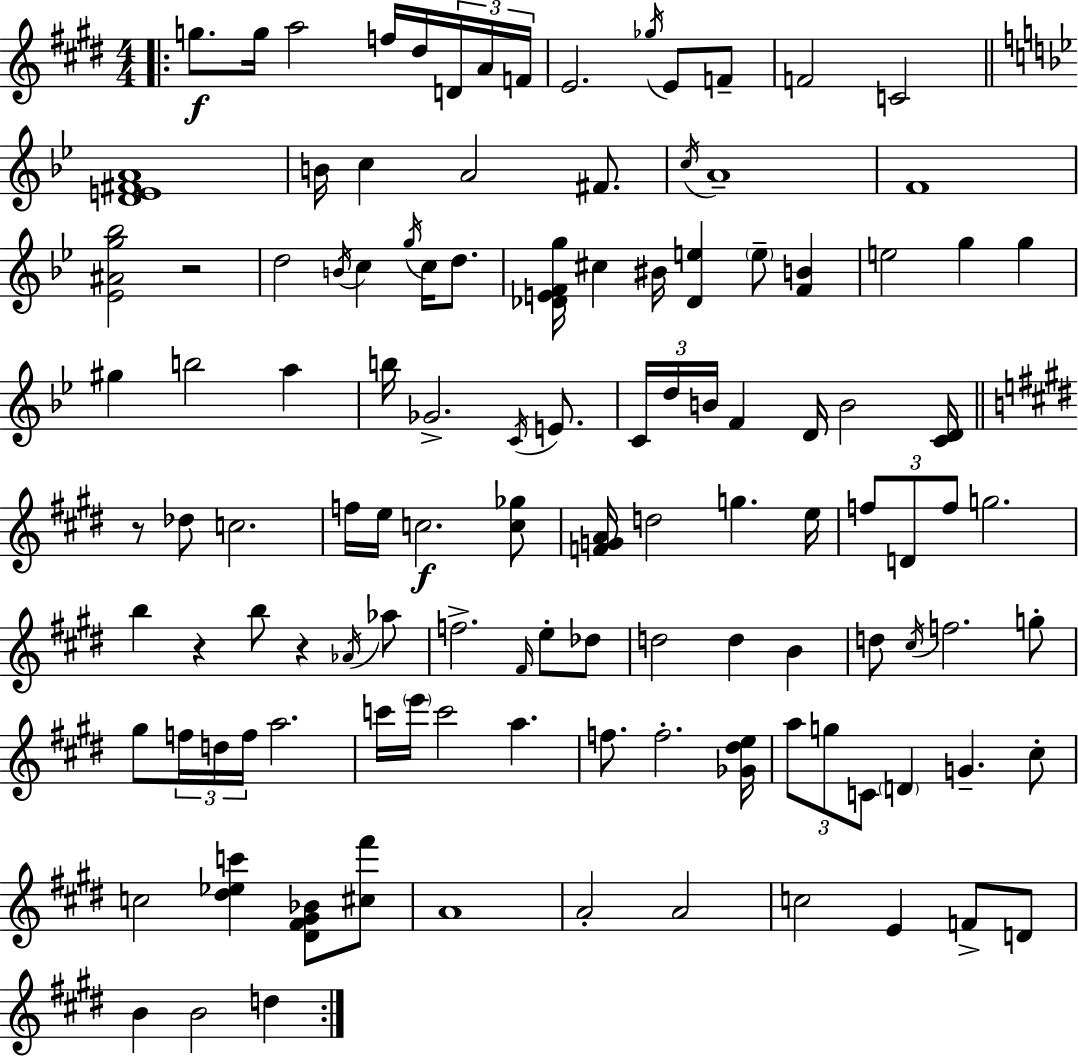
X:1
T:
M:4/4
L:1/8
K:E
|: !f!=g3/2 =g/2 a4 =f/2 d/2 (3=D/2 A/2 =F/2 | E6 {/_g/2} E !tenuto!=F | =F4 =C4 ||
K:Gm
[D=E^FA]8 | =B/2 c2 A4 ^F3/2 | {/c/2} !tenuto!A8 | F8 |
[E^Agb]4 z4 | d4 {/=B/2} c2 {/g/2} c/2 d3/2 | [_D=EFg]/2 ^c2 ^B/2 [_D=e]2 !tenuto!=e [F=B]2 | =e4 g2 g2 |
^g2 =b4 a2 | =b/2 !accent!_G6 {/C/2} =E3/2 | (3C/2 d/2 =B/2 F2 D/2 =B4 [CD]/2 ||
K:E
z _d =c6 | =f/2 e/2 !f!=c6 [=c_g] | [=F=GA]/2 =d4 =g3 e/2 | (3=f =D =f =g6 |
b2 z2 b z2 {/_A/2} _a | !accent!=f6 {^F/2} .e _d | =d4 =d2 B2 | =d {/c/2} =f6 .=g |
g (3=f/2 =d/2 =f/2 a6 | =c'/2 e'/2 =c'4 a3 | =f3/2 .=f6 [_Gde]/2 | (3a =g =C =D2 !tenuto!=G3 .^c |
=c4 [d_e=c']2 [DFG_B] [^cf'] | A8 | .A4 A4 | =c4 E2 !accent!=F =D |
B2 B4 =d2 :|